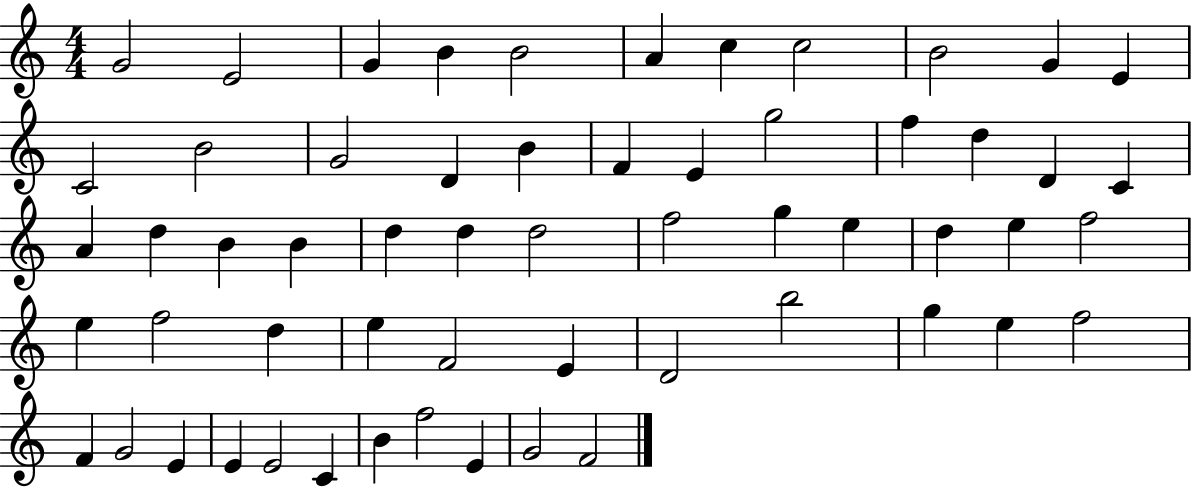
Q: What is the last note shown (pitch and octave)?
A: F4